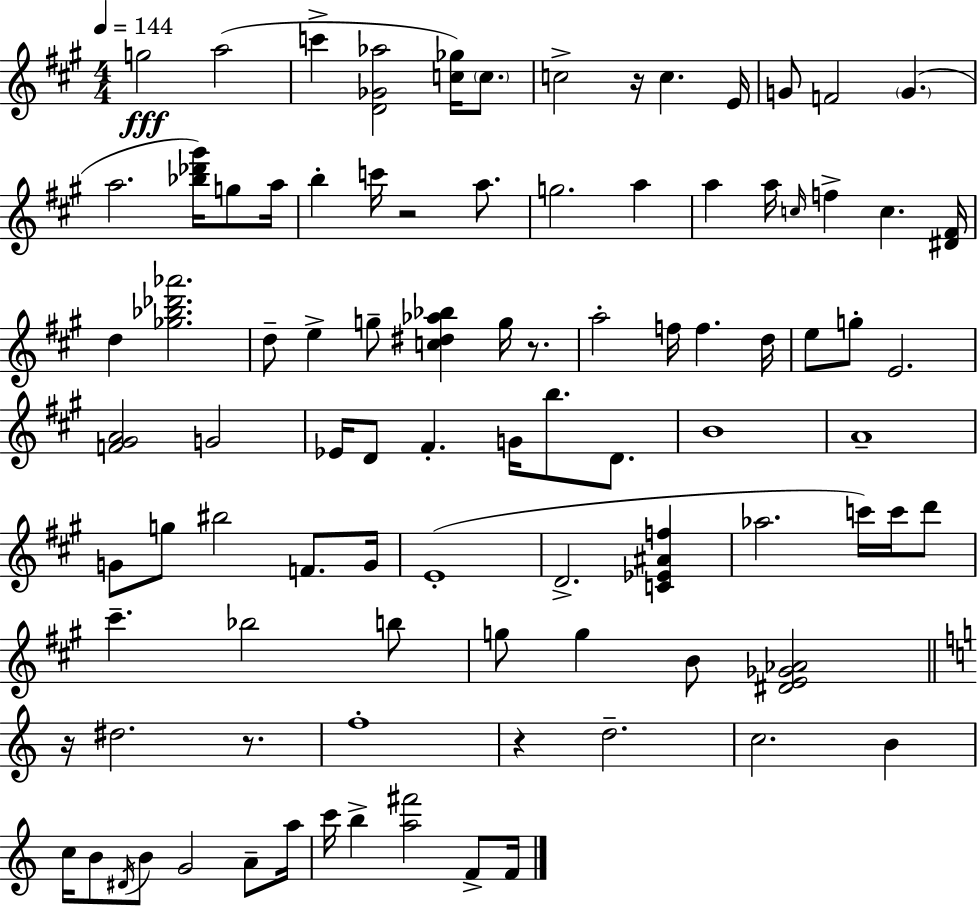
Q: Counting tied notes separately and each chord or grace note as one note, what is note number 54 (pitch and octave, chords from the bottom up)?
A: B#5